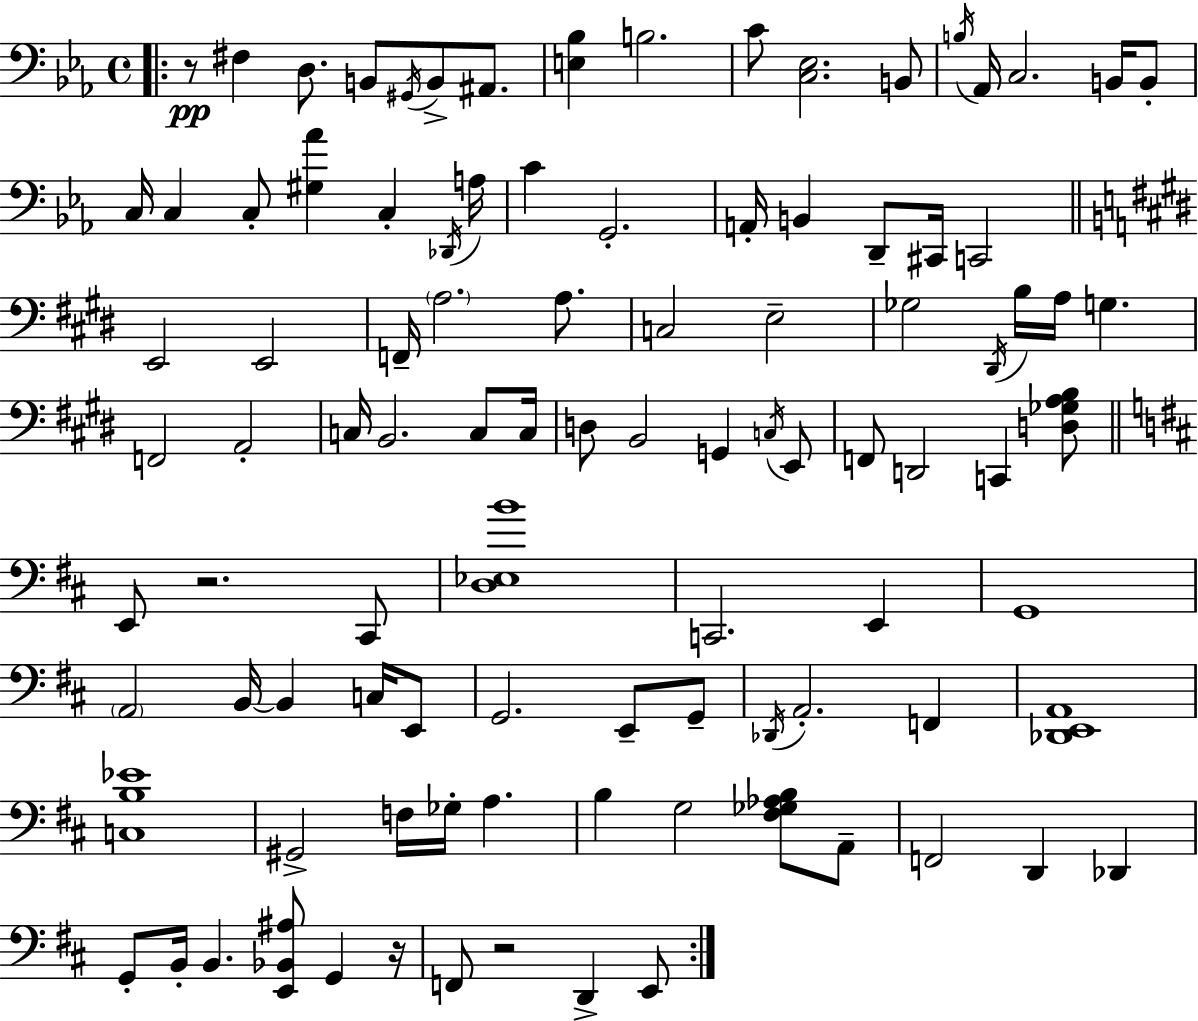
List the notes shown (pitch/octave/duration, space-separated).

R/e F#3/q D3/e. B2/e {G#2/s} B2/e A#2/e. [E3,Bb3]/q B3/h. C4/e [C3,Eb3]/h. B2/e {B3/s} Ab2/s C3/h. B2/s B2/e C3/s C3/q C3/e [G#3,Ab4]/q C3/q {Db2/s} A3/s C4/q G2/h. A2/s B2/q D2/e C#2/s C2/h E2/h E2/h F2/s A3/h. A3/e. C3/h E3/h Gb3/h {D#2/s} B3/s A3/s G3/q. F2/h A2/h C3/s B2/h. C3/e C3/s D3/e B2/h G2/q {C3/s} E2/e F2/e D2/h C2/q [D3,Gb3,A3,B3]/e E2/e R/h. C#2/e [D3,Eb3,B4]/w C2/h. E2/q G2/w A2/h B2/s B2/q C3/s E2/e G2/h. E2/e G2/e {Db2/s} A2/h. F2/q [Db2,E2,A2]/w [C3,B3,Eb4]/w G#2/h F3/s Gb3/s A3/q. B3/q G3/h [F#3,Gb3,Ab3,B3]/e A2/e F2/h D2/q Db2/q G2/e B2/s B2/q. [E2,Bb2,A#3]/e G2/q R/s F2/e R/h D2/q E2/e